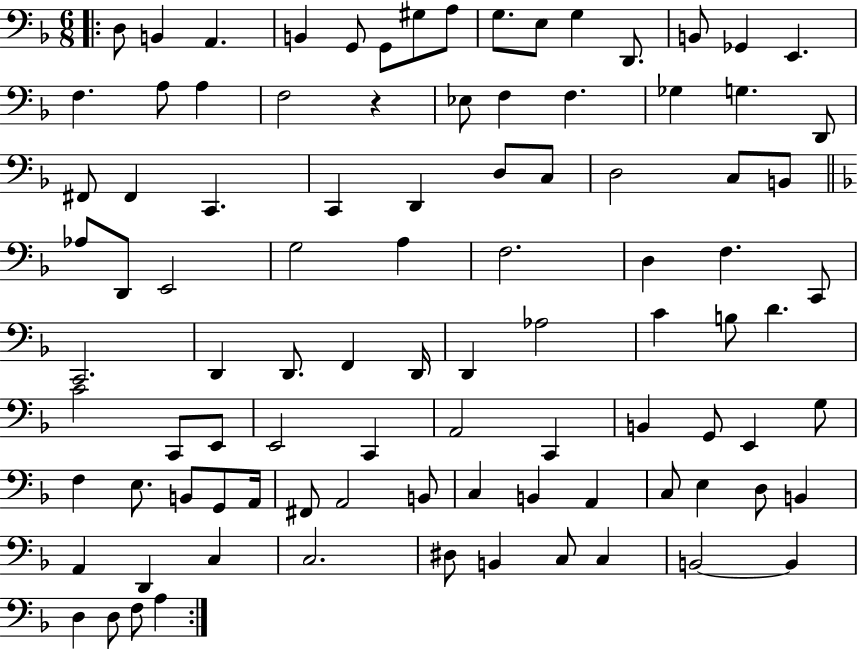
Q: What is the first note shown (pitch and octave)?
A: D3